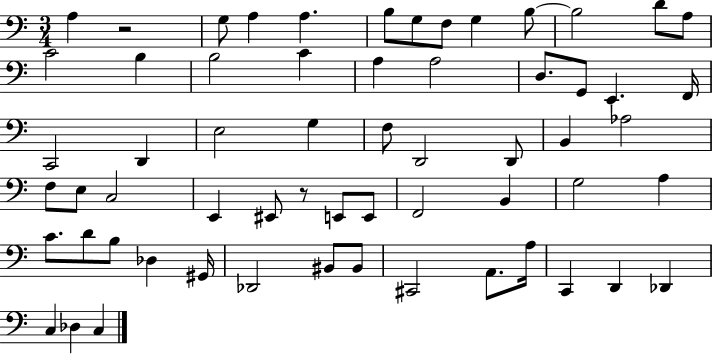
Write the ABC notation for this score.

X:1
T:
M:3/4
L:1/8
K:C clef=bass
A,2 z4 | G, A,2 A,3 | B, G, F, G,2 B,- | B,4 D A, |
C4 B,2 | B,4 C2 | A,2 A,4 | D,3/2 G,, E,,3 F,,/2 |
C,,4 D,,2 | E,4 G,2 | F, D,,4 D,, | B,,2 _A,4 |
F, E, C,4 | E,,2 ^E,, z =E,, =E,, | F,,4 B,,2 | G,4 A,2 |
C3/2 D B, _D,2 ^G,,/2 | _D,,4 ^B,, ^B,, | ^C,,4 A,,3/2 A,/2 | C,,2 D,,2 _D,,2 |
C,2 _D,2 C,2 |]